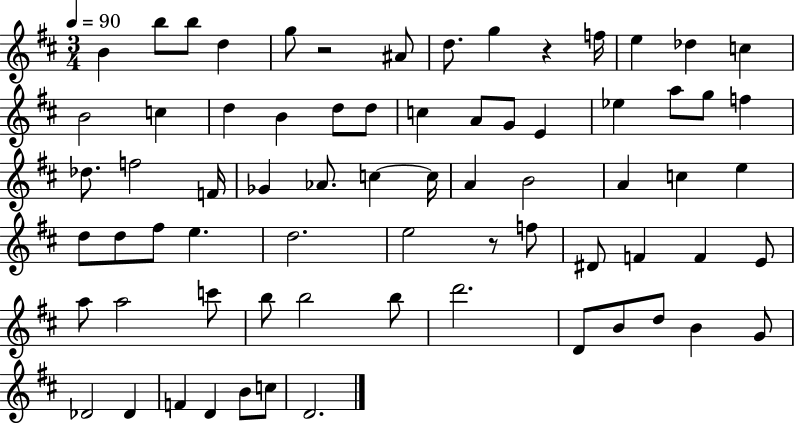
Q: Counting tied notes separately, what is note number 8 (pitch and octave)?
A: G5